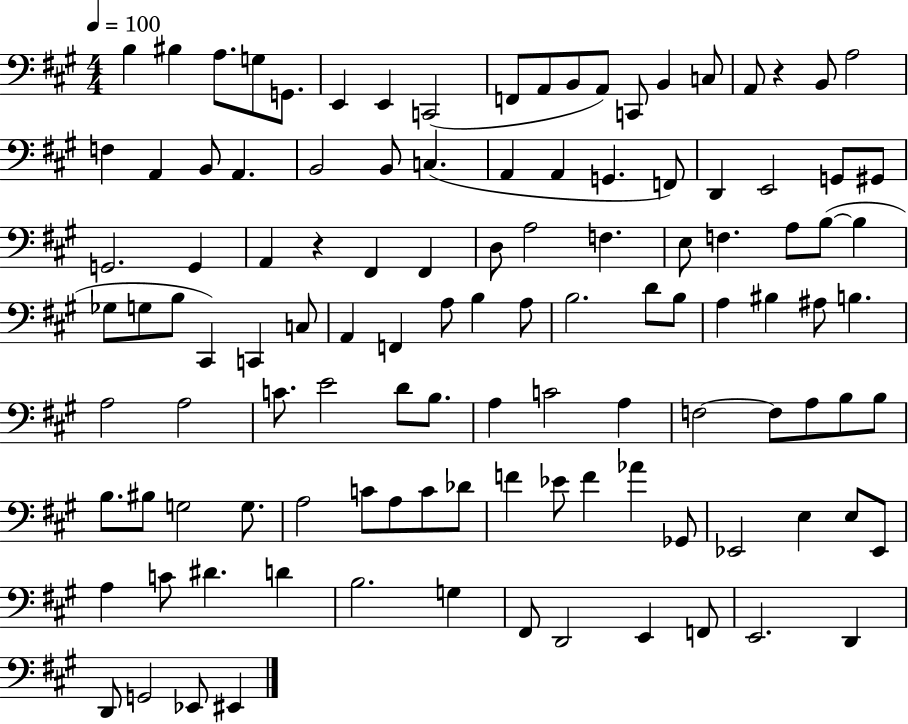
{
  \clef bass
  \numericTimeSignature
  \time 4/4
  \key a \major
  \tempo 4 = 100
  b4 bis4 a8. g8 g,8. | e,4 e,4 c,2( | f,8 a,8 b,8 a,8) c,8 b,4 c8 | a,8 r4 b,8 a2 | \break f4 a,4 b,8 a,4. | b,2 b,8 c4.( | a,4 a,4 g,4. f,8) | d,4 e,2 g,8 gis,8 | \break g,2. g,4 | a,4 r4 fis,4 fis,4 | d8 a2 f4. | e8 f4. a8 b8~( b4 | \break ges8 g8 b8 cis,4) c,4 c8 | a,4 f,4 a8 b4 a8 | b2. d'8 b8 | a4 bis4 ais8 b4. | \break a2 a2 | c'8. e'2 d'8 b8. | a4 c'2 a4 | f2~ f8 a8 b8 b8 | \break b8. bis8 g2 g8. | a2 c'8 a8 c'8 des'8 | f'4 ees'8 f'4 aes'4 ges,8 | ees,2 e4 e8 ees,8 | \break a4 c'8 dis'4. d'4 | b2. g4 | fis,8 d,2 e,4 f,8 | e,2. d,4 | \break d,8 g,2 ees,8 eis,4 | \bar "|."
}